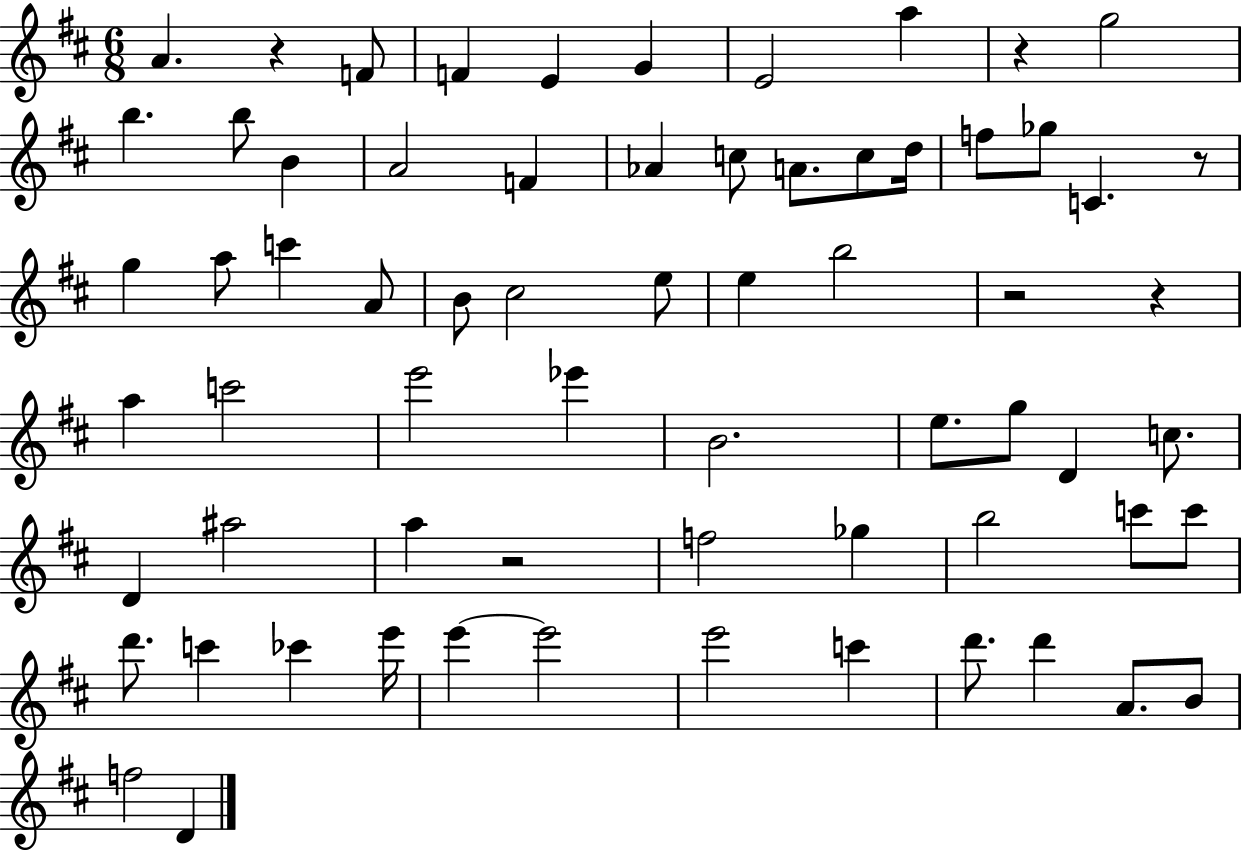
{
  \clef treble
  \numericTimeSignature
  \time 6/8
  \key d \major
  a'4. r4 f'8 | f'4 e'4 g'4 | e'2 a''4 | r4 g''2 | \break b''4. b''8 b'4 | a'2 f'4 | aes'4 c''8 a'8. c''8 d''16 | f''8 ges''8 c'4. r8 | \break g''4 a''8 c'''4 a'8 | b'8 cis''2 e''8 | e''4 b''2 | r2 r4 | \break a''4 c'''2 | e'''2 ees'''4 | b'2. | e''8. g''8 d'4 c''8. | \break d'4 ais''2 | a''4 r2 | f''2 ges''4 | b''2 c'''8 c'''8 | \break d'''8. c'''4 ces'''4 e'''16 | e'''4~ e'''2 | e'''2 c'''4 | d'''8. d'''4 a'8. b'8 | \break f''2 d'4 | \bar "|."
}